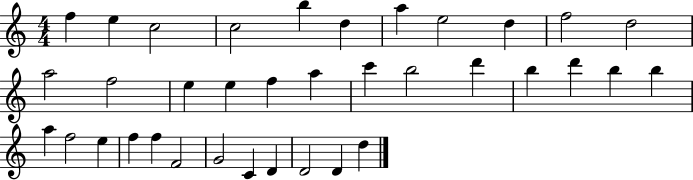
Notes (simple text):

F5/q E5/q C5/h C5/h B5/q D5/q A5/q E5/h D5/q F5/h D5/h A5/h F5/h E5/q E5/q F5/q A5/q C6/q B5/h D6/q B5/q D6/q B5/q B5/q A5/q F5/h E5/q F5/q F5/q F4/h G4/h C4/q D4/q D4/h D4/q D5/q